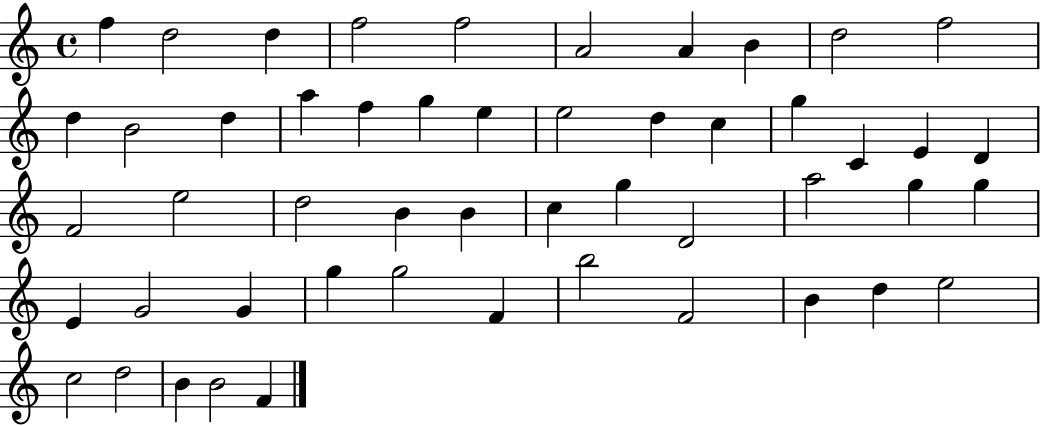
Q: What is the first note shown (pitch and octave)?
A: F5